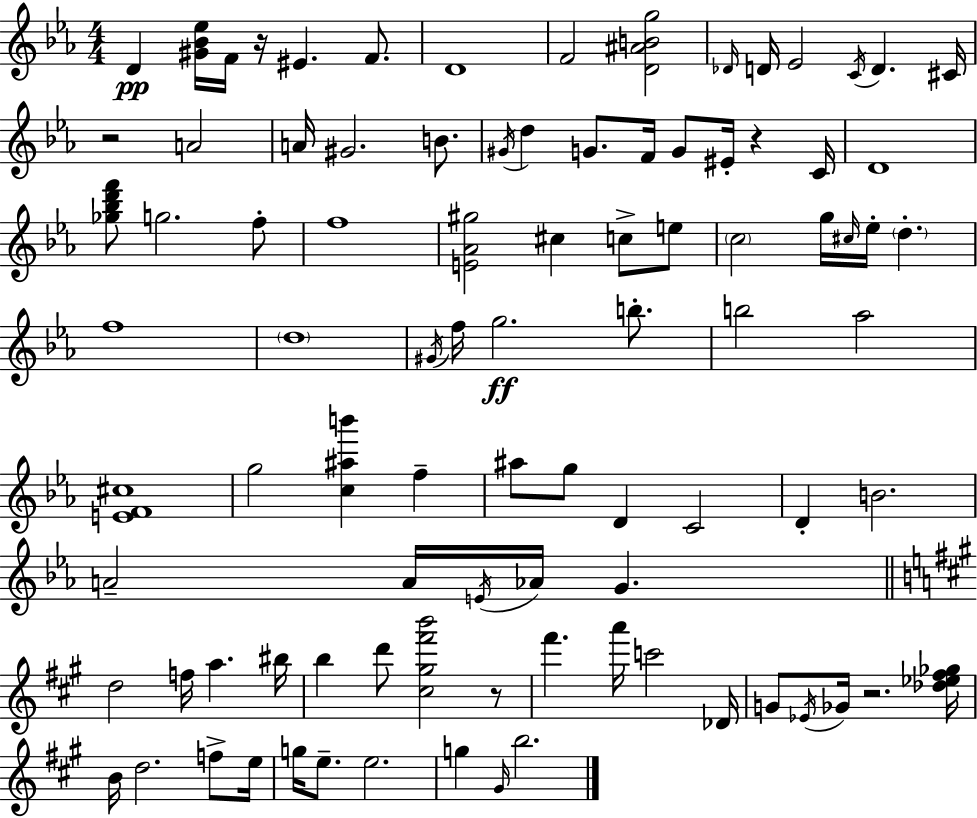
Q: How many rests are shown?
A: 5